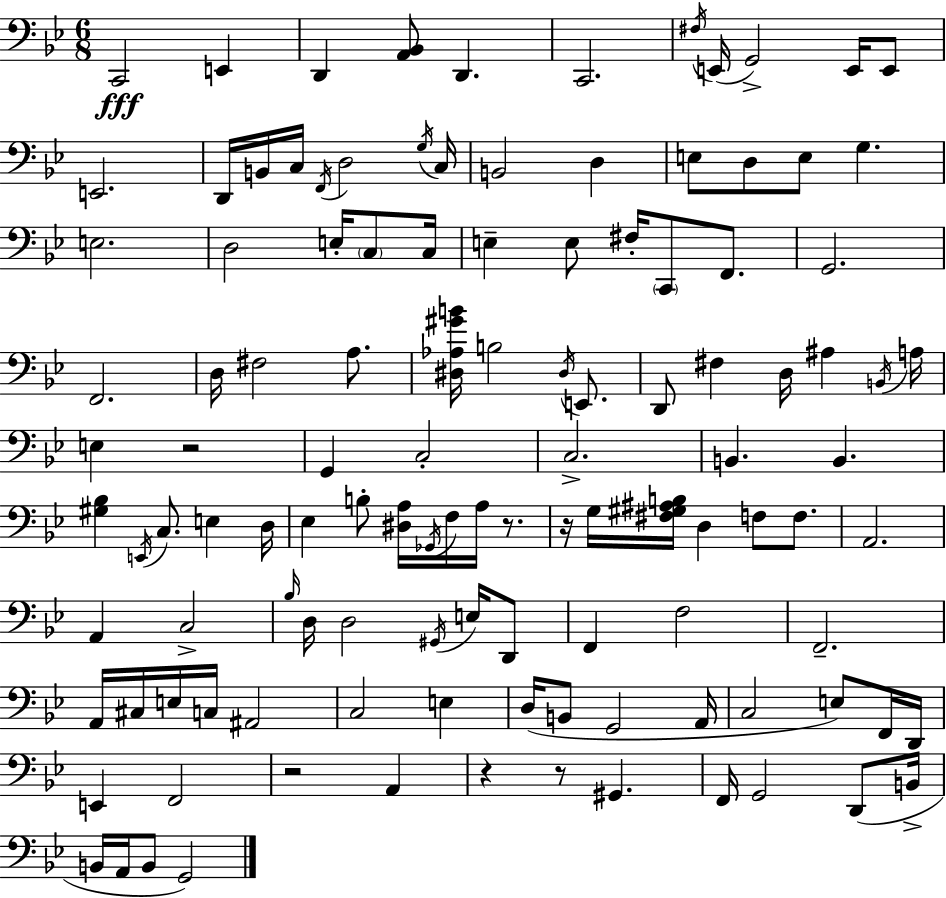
{
  \clef bass
  \numericTimeSignature
  \time 6/8
  \key bes \major
  c,2\fff e,4 | d,4 <a, bes,>8 d,4. | c,2. | \acciaccatura { fis16 }( e,16 g,2->) e,16 e,8 | \break e,2. | d,16 b,16 c16 \acciaccatura { f,16 } d2 \acciaccatura { g16 } c16 | b,2 d4 | e8 d8 e8 g4. | \break e2. | d2 e16-. \parenthesize c8 c16 | e4-- e8 fis16-. \parenthesize c,8 f,8. | g,2. | \break f,2. | d16 fis2 a8. | <dis aes gis' b'>16 b2 \acciaccatura { dis16 } e,8. | d,8 fis4 d16 ais4 \acciaccatura { b,16 } a16 | \break e4 r2 | g,4 c2-. | c2.-> | b,4. b,4. | \break <gis bes>4 \acciaccatura { e,16 } c8. e4 d16 | ees4 b8-. <dis a>16 \acciaccatura { ges,16 } f16 a16 r8. | r16 g16 <fis gis ais b>16 d4 f8 f8. | a,2. | \break a,4 c2-> | \grace { bes16 } d16 d2 \acciaccatura { gis,16 } e16 d,8 | f,4 f2 | f,2.-- | \break a,16 cis16 e16 c16 ais,2 | c2 e4 | d16( b,8 g,2 a,16 | c2 e8) f,16 d,16 | \break e,4 f,2 | r2 a,4 | r4 r8 gis,4. | f,16 g,2 d,8( b,16-> | \break b,16 a,16 b,8 g,2) | \bar "|."
}